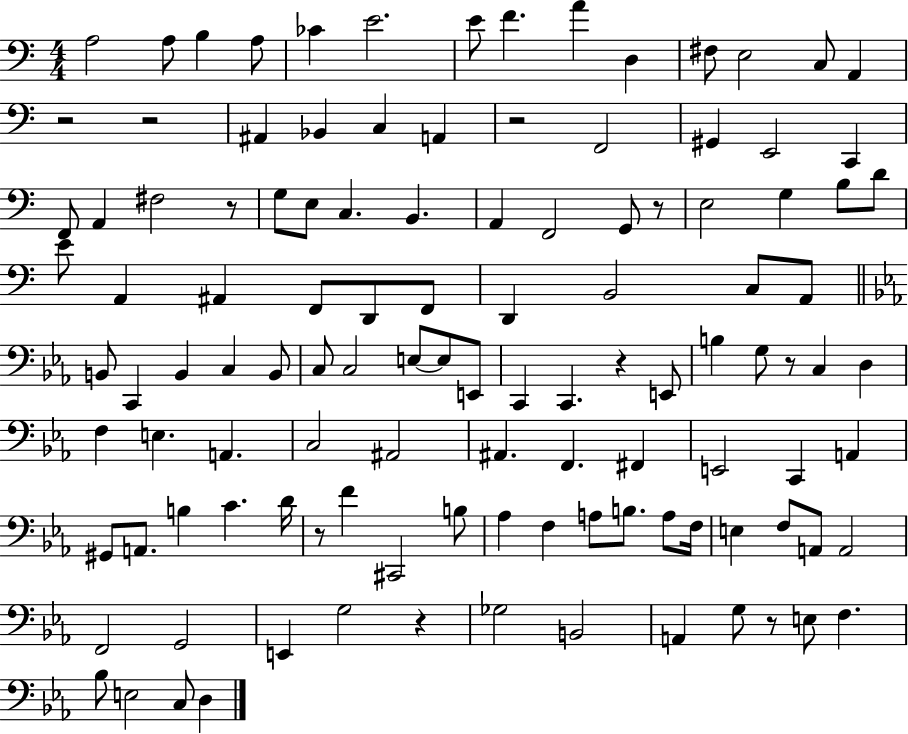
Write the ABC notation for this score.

X:1
T:
M:4/4
L:1/8
K:C clef=bass
A,4 A, B,2 A, | _C2 E6 | E F3 A2 D,2 | ^F, E,4 C, A,,2 |
z4 z4 | ^A,,2 _B,,2 C,2 =A,,2 | z4 F,,4 | ^G,,2 E,,4 C,,2 |
F,, A,,2 ^F,4 z | G, E, C,3 B,,3 | A,,2 F,,4 G,, z | E,4 G,2 B, D |
E A,,2 ^A,,2 F,, D,, F,, | D,,2 B,,4 C, A,, ||
K:Cm clef=bass
=B,, C,,2 =B,,2 C,2 =B,, | C, C,4 =E,- =E, =E,, | C,,2 C,,3 z2 =E,, | =B,2 G, z C,2 D,2 |
F,2 =E,3 =A,,3 | C,4 ^A,,4 | ^A,,3 F,,3 ^F,,2 | =E,,4 C,,2 =A,,2 |
^G,, =A,,3/2 =B,2 C3 D/2 | z F2 ^C,,4 =B, | A,2 F,2 =A, =B,3/2 =A, F,/2 | =E,2 F, =A,, =A,,4 |
F,,4 G,,4 | =E,,2 G,4 z2 | _G,4 =B,,4 | =A,,2 G, z =E, F,3 |
B, =E,4 C, D,2 |]